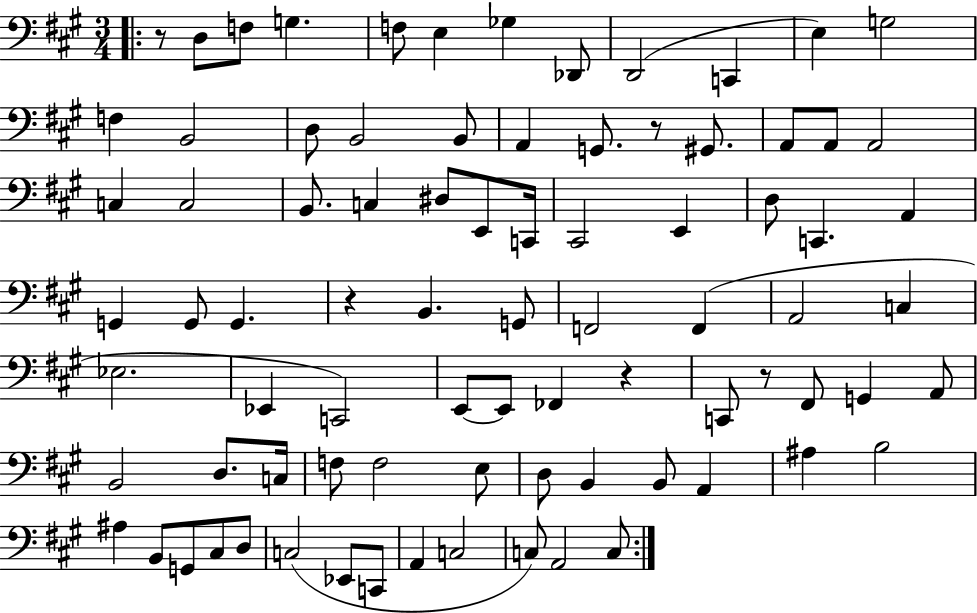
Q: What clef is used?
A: bass